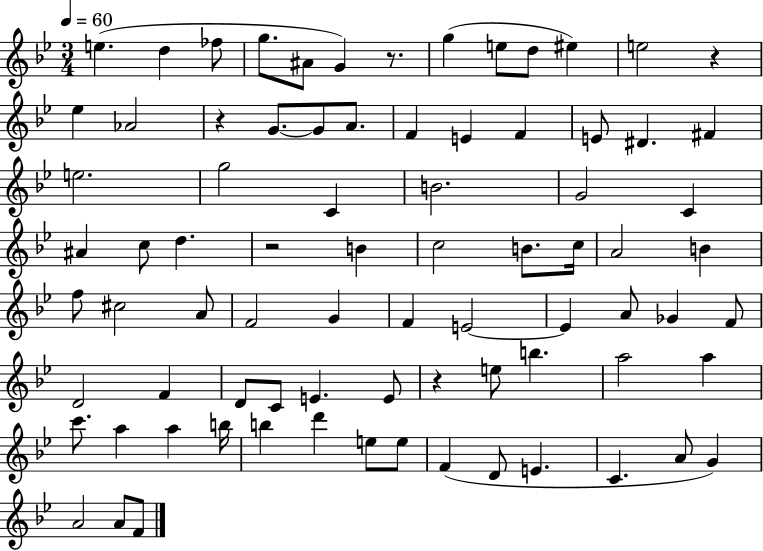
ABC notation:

X:1
T:
M:3/4
L:1/8
Q:1/4=60
K:Bb
(=e3 d2 _f | g3/2 ^A G2) z3/2 | (g2 =e d ^e2) | =e4 z2 |
e2 _A4 | z2 G3/2- G A3/2 | F2 =E2 F2 | =E ^D3 ^F2 |
=e6 | g4 C2 | =B6 | G4 C2 |
^A2 c d3 | z4 =B2 | c4 =B3/2 c/2 | A4 =B2 |
f ^c4 A | F4 G2 | F2 =E4- | =E2 A _G2 F |
D4 F2 | D C =E3 =E | z2 =e =b3 | a4 a2 |
c'3/2 a2 a2 =b/2 | =b2 d'2 =e =e | (F2 D =E3 | C3 A G2) |
A4 A F |]